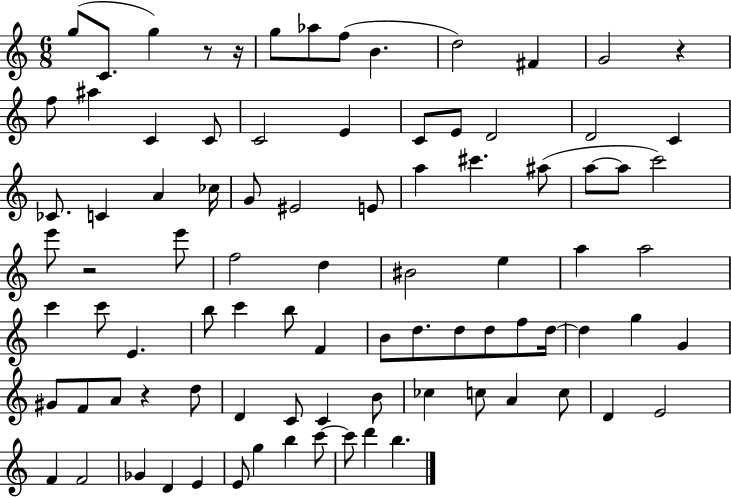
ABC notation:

X:1
T:
M:6/8
L:1/8
K:C
(g C3/2 g2) z z/2 | g _a (f B3 | d4) ^F2 | G4 z2 |
f ^a2 C2 C | C4 E2 | C E D4 | D4 C2 |
_C3/2 =C2 A2 _c/2 | G ^E4 =E | a2 ^c'3 (^a | a- a c'4) |
e' z4 e' | f4 d2 | ^B4 e2 | a2 a4 |
c'2 c' E3 | b c'2 b F2 | B d3/2 d d f d/2- | d2 g2 G2 |
^G F A z2 d | D2 C C2 B | _c2 =c A2 =c | D2 E4 |
F2 F4 | _G2 D2 E2 | E g2 b2 c'- | c' d'2 b3 |]